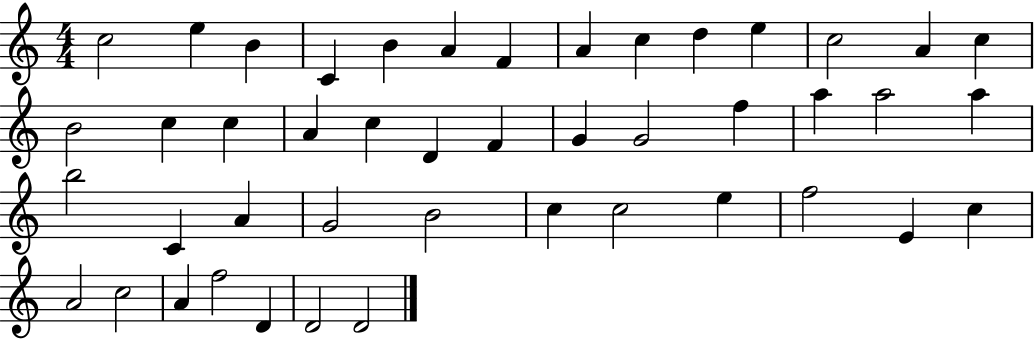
C5/h E5/q B4/q C4/q B4/q A4/q F4/q A4/q C5/q D5/q E5/q C5/h A4/q C5/q B4/h C5/q C5/q A4/q C5/q D4/q F4/q G4/q G4/h F5/q A5/q A5/h A5/q B5/h C4/q A4/q G4/h B4/h C5/q C5/h E5/q F5/h E4/q C5/q A4/h C5/h A4/q F5/h D4/q D4/h D4/h